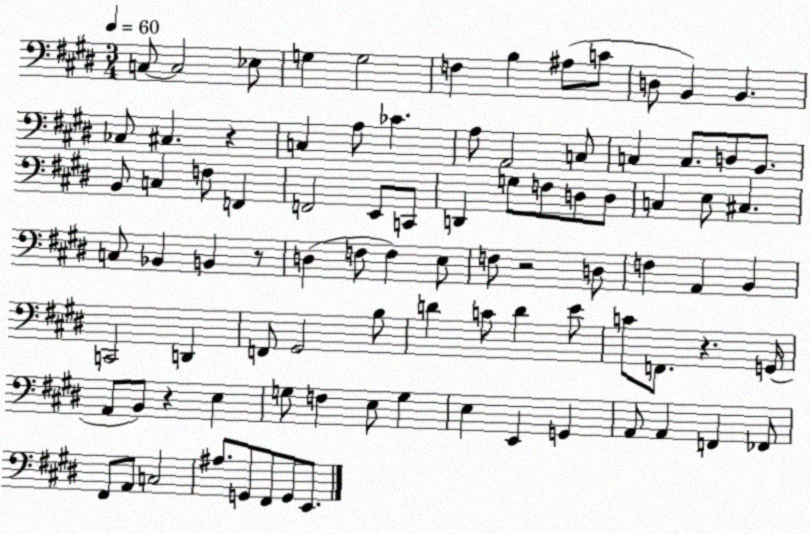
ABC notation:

X:1
T:
M:3/4
L:1/8
Q:1/4=60
K:E clef=bass
=C,- =C,4 _E, | =G,2 =G,4 | =F,2 B,2 (^A, =C | =D, B,,2) B,,3 |
_C, ^C,3 z2 | =C,2 A, _C3 | A, A,,4 =C, | =C,2 =C,3/2 =D, B,,3/2 |
B,, =C,2 =F, =F,,2 | =F,,4 E,, =C,, | =D,,2 =G, =F, =D, =D, | =C,2 E, ^C,3 |
=C, _B,,2 =B,,2 z | (=D,2 =F, =F,2) E, | =F, z4 =D, | =F,2 A,,2 B,,2 |
=C,,4 =D,,2 | =F,, G,,4 B, | =D2 =C =D2 E | =C =F,,3/2 z3 (=G,,/2 |
A,, B,,) z2 E,2 | =G, =F,2 E, =G,2 | E,2 E,,2 =G,,2 | A,, A,,2 =F,,2 _F,, |
F,, A,, =C,4 | ^A,3/2 =G,, F,, =G,, E,,3/2 |]